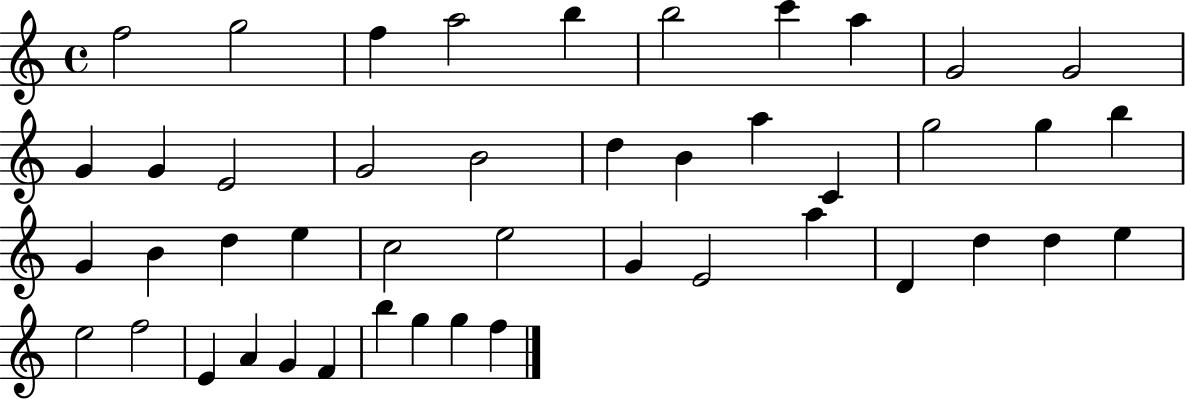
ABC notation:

X:1
T:
M:C
L:1/8
K:C
f4 g4 | f2 a4 b2 | b4 c'2 a2 | G4 G4 |
G2 G2 E4 | G4 B4 | d2 B2 a2 C2 | g4 g2 b2 |
G2 B2 d2 e2 | c4 e4 | G2 E4 a2 | D2 d2 d2 e2 |
e4 f4 | E2 A2 G2 F2 | b2 g2 g2 f2 |]